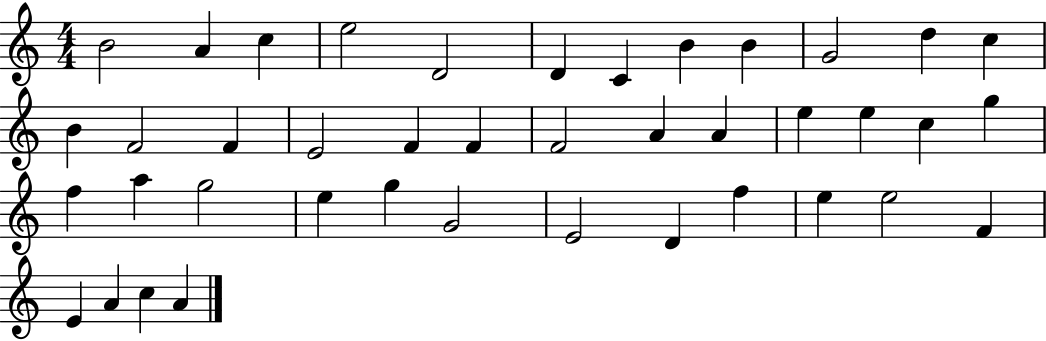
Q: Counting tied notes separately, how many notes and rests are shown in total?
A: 41